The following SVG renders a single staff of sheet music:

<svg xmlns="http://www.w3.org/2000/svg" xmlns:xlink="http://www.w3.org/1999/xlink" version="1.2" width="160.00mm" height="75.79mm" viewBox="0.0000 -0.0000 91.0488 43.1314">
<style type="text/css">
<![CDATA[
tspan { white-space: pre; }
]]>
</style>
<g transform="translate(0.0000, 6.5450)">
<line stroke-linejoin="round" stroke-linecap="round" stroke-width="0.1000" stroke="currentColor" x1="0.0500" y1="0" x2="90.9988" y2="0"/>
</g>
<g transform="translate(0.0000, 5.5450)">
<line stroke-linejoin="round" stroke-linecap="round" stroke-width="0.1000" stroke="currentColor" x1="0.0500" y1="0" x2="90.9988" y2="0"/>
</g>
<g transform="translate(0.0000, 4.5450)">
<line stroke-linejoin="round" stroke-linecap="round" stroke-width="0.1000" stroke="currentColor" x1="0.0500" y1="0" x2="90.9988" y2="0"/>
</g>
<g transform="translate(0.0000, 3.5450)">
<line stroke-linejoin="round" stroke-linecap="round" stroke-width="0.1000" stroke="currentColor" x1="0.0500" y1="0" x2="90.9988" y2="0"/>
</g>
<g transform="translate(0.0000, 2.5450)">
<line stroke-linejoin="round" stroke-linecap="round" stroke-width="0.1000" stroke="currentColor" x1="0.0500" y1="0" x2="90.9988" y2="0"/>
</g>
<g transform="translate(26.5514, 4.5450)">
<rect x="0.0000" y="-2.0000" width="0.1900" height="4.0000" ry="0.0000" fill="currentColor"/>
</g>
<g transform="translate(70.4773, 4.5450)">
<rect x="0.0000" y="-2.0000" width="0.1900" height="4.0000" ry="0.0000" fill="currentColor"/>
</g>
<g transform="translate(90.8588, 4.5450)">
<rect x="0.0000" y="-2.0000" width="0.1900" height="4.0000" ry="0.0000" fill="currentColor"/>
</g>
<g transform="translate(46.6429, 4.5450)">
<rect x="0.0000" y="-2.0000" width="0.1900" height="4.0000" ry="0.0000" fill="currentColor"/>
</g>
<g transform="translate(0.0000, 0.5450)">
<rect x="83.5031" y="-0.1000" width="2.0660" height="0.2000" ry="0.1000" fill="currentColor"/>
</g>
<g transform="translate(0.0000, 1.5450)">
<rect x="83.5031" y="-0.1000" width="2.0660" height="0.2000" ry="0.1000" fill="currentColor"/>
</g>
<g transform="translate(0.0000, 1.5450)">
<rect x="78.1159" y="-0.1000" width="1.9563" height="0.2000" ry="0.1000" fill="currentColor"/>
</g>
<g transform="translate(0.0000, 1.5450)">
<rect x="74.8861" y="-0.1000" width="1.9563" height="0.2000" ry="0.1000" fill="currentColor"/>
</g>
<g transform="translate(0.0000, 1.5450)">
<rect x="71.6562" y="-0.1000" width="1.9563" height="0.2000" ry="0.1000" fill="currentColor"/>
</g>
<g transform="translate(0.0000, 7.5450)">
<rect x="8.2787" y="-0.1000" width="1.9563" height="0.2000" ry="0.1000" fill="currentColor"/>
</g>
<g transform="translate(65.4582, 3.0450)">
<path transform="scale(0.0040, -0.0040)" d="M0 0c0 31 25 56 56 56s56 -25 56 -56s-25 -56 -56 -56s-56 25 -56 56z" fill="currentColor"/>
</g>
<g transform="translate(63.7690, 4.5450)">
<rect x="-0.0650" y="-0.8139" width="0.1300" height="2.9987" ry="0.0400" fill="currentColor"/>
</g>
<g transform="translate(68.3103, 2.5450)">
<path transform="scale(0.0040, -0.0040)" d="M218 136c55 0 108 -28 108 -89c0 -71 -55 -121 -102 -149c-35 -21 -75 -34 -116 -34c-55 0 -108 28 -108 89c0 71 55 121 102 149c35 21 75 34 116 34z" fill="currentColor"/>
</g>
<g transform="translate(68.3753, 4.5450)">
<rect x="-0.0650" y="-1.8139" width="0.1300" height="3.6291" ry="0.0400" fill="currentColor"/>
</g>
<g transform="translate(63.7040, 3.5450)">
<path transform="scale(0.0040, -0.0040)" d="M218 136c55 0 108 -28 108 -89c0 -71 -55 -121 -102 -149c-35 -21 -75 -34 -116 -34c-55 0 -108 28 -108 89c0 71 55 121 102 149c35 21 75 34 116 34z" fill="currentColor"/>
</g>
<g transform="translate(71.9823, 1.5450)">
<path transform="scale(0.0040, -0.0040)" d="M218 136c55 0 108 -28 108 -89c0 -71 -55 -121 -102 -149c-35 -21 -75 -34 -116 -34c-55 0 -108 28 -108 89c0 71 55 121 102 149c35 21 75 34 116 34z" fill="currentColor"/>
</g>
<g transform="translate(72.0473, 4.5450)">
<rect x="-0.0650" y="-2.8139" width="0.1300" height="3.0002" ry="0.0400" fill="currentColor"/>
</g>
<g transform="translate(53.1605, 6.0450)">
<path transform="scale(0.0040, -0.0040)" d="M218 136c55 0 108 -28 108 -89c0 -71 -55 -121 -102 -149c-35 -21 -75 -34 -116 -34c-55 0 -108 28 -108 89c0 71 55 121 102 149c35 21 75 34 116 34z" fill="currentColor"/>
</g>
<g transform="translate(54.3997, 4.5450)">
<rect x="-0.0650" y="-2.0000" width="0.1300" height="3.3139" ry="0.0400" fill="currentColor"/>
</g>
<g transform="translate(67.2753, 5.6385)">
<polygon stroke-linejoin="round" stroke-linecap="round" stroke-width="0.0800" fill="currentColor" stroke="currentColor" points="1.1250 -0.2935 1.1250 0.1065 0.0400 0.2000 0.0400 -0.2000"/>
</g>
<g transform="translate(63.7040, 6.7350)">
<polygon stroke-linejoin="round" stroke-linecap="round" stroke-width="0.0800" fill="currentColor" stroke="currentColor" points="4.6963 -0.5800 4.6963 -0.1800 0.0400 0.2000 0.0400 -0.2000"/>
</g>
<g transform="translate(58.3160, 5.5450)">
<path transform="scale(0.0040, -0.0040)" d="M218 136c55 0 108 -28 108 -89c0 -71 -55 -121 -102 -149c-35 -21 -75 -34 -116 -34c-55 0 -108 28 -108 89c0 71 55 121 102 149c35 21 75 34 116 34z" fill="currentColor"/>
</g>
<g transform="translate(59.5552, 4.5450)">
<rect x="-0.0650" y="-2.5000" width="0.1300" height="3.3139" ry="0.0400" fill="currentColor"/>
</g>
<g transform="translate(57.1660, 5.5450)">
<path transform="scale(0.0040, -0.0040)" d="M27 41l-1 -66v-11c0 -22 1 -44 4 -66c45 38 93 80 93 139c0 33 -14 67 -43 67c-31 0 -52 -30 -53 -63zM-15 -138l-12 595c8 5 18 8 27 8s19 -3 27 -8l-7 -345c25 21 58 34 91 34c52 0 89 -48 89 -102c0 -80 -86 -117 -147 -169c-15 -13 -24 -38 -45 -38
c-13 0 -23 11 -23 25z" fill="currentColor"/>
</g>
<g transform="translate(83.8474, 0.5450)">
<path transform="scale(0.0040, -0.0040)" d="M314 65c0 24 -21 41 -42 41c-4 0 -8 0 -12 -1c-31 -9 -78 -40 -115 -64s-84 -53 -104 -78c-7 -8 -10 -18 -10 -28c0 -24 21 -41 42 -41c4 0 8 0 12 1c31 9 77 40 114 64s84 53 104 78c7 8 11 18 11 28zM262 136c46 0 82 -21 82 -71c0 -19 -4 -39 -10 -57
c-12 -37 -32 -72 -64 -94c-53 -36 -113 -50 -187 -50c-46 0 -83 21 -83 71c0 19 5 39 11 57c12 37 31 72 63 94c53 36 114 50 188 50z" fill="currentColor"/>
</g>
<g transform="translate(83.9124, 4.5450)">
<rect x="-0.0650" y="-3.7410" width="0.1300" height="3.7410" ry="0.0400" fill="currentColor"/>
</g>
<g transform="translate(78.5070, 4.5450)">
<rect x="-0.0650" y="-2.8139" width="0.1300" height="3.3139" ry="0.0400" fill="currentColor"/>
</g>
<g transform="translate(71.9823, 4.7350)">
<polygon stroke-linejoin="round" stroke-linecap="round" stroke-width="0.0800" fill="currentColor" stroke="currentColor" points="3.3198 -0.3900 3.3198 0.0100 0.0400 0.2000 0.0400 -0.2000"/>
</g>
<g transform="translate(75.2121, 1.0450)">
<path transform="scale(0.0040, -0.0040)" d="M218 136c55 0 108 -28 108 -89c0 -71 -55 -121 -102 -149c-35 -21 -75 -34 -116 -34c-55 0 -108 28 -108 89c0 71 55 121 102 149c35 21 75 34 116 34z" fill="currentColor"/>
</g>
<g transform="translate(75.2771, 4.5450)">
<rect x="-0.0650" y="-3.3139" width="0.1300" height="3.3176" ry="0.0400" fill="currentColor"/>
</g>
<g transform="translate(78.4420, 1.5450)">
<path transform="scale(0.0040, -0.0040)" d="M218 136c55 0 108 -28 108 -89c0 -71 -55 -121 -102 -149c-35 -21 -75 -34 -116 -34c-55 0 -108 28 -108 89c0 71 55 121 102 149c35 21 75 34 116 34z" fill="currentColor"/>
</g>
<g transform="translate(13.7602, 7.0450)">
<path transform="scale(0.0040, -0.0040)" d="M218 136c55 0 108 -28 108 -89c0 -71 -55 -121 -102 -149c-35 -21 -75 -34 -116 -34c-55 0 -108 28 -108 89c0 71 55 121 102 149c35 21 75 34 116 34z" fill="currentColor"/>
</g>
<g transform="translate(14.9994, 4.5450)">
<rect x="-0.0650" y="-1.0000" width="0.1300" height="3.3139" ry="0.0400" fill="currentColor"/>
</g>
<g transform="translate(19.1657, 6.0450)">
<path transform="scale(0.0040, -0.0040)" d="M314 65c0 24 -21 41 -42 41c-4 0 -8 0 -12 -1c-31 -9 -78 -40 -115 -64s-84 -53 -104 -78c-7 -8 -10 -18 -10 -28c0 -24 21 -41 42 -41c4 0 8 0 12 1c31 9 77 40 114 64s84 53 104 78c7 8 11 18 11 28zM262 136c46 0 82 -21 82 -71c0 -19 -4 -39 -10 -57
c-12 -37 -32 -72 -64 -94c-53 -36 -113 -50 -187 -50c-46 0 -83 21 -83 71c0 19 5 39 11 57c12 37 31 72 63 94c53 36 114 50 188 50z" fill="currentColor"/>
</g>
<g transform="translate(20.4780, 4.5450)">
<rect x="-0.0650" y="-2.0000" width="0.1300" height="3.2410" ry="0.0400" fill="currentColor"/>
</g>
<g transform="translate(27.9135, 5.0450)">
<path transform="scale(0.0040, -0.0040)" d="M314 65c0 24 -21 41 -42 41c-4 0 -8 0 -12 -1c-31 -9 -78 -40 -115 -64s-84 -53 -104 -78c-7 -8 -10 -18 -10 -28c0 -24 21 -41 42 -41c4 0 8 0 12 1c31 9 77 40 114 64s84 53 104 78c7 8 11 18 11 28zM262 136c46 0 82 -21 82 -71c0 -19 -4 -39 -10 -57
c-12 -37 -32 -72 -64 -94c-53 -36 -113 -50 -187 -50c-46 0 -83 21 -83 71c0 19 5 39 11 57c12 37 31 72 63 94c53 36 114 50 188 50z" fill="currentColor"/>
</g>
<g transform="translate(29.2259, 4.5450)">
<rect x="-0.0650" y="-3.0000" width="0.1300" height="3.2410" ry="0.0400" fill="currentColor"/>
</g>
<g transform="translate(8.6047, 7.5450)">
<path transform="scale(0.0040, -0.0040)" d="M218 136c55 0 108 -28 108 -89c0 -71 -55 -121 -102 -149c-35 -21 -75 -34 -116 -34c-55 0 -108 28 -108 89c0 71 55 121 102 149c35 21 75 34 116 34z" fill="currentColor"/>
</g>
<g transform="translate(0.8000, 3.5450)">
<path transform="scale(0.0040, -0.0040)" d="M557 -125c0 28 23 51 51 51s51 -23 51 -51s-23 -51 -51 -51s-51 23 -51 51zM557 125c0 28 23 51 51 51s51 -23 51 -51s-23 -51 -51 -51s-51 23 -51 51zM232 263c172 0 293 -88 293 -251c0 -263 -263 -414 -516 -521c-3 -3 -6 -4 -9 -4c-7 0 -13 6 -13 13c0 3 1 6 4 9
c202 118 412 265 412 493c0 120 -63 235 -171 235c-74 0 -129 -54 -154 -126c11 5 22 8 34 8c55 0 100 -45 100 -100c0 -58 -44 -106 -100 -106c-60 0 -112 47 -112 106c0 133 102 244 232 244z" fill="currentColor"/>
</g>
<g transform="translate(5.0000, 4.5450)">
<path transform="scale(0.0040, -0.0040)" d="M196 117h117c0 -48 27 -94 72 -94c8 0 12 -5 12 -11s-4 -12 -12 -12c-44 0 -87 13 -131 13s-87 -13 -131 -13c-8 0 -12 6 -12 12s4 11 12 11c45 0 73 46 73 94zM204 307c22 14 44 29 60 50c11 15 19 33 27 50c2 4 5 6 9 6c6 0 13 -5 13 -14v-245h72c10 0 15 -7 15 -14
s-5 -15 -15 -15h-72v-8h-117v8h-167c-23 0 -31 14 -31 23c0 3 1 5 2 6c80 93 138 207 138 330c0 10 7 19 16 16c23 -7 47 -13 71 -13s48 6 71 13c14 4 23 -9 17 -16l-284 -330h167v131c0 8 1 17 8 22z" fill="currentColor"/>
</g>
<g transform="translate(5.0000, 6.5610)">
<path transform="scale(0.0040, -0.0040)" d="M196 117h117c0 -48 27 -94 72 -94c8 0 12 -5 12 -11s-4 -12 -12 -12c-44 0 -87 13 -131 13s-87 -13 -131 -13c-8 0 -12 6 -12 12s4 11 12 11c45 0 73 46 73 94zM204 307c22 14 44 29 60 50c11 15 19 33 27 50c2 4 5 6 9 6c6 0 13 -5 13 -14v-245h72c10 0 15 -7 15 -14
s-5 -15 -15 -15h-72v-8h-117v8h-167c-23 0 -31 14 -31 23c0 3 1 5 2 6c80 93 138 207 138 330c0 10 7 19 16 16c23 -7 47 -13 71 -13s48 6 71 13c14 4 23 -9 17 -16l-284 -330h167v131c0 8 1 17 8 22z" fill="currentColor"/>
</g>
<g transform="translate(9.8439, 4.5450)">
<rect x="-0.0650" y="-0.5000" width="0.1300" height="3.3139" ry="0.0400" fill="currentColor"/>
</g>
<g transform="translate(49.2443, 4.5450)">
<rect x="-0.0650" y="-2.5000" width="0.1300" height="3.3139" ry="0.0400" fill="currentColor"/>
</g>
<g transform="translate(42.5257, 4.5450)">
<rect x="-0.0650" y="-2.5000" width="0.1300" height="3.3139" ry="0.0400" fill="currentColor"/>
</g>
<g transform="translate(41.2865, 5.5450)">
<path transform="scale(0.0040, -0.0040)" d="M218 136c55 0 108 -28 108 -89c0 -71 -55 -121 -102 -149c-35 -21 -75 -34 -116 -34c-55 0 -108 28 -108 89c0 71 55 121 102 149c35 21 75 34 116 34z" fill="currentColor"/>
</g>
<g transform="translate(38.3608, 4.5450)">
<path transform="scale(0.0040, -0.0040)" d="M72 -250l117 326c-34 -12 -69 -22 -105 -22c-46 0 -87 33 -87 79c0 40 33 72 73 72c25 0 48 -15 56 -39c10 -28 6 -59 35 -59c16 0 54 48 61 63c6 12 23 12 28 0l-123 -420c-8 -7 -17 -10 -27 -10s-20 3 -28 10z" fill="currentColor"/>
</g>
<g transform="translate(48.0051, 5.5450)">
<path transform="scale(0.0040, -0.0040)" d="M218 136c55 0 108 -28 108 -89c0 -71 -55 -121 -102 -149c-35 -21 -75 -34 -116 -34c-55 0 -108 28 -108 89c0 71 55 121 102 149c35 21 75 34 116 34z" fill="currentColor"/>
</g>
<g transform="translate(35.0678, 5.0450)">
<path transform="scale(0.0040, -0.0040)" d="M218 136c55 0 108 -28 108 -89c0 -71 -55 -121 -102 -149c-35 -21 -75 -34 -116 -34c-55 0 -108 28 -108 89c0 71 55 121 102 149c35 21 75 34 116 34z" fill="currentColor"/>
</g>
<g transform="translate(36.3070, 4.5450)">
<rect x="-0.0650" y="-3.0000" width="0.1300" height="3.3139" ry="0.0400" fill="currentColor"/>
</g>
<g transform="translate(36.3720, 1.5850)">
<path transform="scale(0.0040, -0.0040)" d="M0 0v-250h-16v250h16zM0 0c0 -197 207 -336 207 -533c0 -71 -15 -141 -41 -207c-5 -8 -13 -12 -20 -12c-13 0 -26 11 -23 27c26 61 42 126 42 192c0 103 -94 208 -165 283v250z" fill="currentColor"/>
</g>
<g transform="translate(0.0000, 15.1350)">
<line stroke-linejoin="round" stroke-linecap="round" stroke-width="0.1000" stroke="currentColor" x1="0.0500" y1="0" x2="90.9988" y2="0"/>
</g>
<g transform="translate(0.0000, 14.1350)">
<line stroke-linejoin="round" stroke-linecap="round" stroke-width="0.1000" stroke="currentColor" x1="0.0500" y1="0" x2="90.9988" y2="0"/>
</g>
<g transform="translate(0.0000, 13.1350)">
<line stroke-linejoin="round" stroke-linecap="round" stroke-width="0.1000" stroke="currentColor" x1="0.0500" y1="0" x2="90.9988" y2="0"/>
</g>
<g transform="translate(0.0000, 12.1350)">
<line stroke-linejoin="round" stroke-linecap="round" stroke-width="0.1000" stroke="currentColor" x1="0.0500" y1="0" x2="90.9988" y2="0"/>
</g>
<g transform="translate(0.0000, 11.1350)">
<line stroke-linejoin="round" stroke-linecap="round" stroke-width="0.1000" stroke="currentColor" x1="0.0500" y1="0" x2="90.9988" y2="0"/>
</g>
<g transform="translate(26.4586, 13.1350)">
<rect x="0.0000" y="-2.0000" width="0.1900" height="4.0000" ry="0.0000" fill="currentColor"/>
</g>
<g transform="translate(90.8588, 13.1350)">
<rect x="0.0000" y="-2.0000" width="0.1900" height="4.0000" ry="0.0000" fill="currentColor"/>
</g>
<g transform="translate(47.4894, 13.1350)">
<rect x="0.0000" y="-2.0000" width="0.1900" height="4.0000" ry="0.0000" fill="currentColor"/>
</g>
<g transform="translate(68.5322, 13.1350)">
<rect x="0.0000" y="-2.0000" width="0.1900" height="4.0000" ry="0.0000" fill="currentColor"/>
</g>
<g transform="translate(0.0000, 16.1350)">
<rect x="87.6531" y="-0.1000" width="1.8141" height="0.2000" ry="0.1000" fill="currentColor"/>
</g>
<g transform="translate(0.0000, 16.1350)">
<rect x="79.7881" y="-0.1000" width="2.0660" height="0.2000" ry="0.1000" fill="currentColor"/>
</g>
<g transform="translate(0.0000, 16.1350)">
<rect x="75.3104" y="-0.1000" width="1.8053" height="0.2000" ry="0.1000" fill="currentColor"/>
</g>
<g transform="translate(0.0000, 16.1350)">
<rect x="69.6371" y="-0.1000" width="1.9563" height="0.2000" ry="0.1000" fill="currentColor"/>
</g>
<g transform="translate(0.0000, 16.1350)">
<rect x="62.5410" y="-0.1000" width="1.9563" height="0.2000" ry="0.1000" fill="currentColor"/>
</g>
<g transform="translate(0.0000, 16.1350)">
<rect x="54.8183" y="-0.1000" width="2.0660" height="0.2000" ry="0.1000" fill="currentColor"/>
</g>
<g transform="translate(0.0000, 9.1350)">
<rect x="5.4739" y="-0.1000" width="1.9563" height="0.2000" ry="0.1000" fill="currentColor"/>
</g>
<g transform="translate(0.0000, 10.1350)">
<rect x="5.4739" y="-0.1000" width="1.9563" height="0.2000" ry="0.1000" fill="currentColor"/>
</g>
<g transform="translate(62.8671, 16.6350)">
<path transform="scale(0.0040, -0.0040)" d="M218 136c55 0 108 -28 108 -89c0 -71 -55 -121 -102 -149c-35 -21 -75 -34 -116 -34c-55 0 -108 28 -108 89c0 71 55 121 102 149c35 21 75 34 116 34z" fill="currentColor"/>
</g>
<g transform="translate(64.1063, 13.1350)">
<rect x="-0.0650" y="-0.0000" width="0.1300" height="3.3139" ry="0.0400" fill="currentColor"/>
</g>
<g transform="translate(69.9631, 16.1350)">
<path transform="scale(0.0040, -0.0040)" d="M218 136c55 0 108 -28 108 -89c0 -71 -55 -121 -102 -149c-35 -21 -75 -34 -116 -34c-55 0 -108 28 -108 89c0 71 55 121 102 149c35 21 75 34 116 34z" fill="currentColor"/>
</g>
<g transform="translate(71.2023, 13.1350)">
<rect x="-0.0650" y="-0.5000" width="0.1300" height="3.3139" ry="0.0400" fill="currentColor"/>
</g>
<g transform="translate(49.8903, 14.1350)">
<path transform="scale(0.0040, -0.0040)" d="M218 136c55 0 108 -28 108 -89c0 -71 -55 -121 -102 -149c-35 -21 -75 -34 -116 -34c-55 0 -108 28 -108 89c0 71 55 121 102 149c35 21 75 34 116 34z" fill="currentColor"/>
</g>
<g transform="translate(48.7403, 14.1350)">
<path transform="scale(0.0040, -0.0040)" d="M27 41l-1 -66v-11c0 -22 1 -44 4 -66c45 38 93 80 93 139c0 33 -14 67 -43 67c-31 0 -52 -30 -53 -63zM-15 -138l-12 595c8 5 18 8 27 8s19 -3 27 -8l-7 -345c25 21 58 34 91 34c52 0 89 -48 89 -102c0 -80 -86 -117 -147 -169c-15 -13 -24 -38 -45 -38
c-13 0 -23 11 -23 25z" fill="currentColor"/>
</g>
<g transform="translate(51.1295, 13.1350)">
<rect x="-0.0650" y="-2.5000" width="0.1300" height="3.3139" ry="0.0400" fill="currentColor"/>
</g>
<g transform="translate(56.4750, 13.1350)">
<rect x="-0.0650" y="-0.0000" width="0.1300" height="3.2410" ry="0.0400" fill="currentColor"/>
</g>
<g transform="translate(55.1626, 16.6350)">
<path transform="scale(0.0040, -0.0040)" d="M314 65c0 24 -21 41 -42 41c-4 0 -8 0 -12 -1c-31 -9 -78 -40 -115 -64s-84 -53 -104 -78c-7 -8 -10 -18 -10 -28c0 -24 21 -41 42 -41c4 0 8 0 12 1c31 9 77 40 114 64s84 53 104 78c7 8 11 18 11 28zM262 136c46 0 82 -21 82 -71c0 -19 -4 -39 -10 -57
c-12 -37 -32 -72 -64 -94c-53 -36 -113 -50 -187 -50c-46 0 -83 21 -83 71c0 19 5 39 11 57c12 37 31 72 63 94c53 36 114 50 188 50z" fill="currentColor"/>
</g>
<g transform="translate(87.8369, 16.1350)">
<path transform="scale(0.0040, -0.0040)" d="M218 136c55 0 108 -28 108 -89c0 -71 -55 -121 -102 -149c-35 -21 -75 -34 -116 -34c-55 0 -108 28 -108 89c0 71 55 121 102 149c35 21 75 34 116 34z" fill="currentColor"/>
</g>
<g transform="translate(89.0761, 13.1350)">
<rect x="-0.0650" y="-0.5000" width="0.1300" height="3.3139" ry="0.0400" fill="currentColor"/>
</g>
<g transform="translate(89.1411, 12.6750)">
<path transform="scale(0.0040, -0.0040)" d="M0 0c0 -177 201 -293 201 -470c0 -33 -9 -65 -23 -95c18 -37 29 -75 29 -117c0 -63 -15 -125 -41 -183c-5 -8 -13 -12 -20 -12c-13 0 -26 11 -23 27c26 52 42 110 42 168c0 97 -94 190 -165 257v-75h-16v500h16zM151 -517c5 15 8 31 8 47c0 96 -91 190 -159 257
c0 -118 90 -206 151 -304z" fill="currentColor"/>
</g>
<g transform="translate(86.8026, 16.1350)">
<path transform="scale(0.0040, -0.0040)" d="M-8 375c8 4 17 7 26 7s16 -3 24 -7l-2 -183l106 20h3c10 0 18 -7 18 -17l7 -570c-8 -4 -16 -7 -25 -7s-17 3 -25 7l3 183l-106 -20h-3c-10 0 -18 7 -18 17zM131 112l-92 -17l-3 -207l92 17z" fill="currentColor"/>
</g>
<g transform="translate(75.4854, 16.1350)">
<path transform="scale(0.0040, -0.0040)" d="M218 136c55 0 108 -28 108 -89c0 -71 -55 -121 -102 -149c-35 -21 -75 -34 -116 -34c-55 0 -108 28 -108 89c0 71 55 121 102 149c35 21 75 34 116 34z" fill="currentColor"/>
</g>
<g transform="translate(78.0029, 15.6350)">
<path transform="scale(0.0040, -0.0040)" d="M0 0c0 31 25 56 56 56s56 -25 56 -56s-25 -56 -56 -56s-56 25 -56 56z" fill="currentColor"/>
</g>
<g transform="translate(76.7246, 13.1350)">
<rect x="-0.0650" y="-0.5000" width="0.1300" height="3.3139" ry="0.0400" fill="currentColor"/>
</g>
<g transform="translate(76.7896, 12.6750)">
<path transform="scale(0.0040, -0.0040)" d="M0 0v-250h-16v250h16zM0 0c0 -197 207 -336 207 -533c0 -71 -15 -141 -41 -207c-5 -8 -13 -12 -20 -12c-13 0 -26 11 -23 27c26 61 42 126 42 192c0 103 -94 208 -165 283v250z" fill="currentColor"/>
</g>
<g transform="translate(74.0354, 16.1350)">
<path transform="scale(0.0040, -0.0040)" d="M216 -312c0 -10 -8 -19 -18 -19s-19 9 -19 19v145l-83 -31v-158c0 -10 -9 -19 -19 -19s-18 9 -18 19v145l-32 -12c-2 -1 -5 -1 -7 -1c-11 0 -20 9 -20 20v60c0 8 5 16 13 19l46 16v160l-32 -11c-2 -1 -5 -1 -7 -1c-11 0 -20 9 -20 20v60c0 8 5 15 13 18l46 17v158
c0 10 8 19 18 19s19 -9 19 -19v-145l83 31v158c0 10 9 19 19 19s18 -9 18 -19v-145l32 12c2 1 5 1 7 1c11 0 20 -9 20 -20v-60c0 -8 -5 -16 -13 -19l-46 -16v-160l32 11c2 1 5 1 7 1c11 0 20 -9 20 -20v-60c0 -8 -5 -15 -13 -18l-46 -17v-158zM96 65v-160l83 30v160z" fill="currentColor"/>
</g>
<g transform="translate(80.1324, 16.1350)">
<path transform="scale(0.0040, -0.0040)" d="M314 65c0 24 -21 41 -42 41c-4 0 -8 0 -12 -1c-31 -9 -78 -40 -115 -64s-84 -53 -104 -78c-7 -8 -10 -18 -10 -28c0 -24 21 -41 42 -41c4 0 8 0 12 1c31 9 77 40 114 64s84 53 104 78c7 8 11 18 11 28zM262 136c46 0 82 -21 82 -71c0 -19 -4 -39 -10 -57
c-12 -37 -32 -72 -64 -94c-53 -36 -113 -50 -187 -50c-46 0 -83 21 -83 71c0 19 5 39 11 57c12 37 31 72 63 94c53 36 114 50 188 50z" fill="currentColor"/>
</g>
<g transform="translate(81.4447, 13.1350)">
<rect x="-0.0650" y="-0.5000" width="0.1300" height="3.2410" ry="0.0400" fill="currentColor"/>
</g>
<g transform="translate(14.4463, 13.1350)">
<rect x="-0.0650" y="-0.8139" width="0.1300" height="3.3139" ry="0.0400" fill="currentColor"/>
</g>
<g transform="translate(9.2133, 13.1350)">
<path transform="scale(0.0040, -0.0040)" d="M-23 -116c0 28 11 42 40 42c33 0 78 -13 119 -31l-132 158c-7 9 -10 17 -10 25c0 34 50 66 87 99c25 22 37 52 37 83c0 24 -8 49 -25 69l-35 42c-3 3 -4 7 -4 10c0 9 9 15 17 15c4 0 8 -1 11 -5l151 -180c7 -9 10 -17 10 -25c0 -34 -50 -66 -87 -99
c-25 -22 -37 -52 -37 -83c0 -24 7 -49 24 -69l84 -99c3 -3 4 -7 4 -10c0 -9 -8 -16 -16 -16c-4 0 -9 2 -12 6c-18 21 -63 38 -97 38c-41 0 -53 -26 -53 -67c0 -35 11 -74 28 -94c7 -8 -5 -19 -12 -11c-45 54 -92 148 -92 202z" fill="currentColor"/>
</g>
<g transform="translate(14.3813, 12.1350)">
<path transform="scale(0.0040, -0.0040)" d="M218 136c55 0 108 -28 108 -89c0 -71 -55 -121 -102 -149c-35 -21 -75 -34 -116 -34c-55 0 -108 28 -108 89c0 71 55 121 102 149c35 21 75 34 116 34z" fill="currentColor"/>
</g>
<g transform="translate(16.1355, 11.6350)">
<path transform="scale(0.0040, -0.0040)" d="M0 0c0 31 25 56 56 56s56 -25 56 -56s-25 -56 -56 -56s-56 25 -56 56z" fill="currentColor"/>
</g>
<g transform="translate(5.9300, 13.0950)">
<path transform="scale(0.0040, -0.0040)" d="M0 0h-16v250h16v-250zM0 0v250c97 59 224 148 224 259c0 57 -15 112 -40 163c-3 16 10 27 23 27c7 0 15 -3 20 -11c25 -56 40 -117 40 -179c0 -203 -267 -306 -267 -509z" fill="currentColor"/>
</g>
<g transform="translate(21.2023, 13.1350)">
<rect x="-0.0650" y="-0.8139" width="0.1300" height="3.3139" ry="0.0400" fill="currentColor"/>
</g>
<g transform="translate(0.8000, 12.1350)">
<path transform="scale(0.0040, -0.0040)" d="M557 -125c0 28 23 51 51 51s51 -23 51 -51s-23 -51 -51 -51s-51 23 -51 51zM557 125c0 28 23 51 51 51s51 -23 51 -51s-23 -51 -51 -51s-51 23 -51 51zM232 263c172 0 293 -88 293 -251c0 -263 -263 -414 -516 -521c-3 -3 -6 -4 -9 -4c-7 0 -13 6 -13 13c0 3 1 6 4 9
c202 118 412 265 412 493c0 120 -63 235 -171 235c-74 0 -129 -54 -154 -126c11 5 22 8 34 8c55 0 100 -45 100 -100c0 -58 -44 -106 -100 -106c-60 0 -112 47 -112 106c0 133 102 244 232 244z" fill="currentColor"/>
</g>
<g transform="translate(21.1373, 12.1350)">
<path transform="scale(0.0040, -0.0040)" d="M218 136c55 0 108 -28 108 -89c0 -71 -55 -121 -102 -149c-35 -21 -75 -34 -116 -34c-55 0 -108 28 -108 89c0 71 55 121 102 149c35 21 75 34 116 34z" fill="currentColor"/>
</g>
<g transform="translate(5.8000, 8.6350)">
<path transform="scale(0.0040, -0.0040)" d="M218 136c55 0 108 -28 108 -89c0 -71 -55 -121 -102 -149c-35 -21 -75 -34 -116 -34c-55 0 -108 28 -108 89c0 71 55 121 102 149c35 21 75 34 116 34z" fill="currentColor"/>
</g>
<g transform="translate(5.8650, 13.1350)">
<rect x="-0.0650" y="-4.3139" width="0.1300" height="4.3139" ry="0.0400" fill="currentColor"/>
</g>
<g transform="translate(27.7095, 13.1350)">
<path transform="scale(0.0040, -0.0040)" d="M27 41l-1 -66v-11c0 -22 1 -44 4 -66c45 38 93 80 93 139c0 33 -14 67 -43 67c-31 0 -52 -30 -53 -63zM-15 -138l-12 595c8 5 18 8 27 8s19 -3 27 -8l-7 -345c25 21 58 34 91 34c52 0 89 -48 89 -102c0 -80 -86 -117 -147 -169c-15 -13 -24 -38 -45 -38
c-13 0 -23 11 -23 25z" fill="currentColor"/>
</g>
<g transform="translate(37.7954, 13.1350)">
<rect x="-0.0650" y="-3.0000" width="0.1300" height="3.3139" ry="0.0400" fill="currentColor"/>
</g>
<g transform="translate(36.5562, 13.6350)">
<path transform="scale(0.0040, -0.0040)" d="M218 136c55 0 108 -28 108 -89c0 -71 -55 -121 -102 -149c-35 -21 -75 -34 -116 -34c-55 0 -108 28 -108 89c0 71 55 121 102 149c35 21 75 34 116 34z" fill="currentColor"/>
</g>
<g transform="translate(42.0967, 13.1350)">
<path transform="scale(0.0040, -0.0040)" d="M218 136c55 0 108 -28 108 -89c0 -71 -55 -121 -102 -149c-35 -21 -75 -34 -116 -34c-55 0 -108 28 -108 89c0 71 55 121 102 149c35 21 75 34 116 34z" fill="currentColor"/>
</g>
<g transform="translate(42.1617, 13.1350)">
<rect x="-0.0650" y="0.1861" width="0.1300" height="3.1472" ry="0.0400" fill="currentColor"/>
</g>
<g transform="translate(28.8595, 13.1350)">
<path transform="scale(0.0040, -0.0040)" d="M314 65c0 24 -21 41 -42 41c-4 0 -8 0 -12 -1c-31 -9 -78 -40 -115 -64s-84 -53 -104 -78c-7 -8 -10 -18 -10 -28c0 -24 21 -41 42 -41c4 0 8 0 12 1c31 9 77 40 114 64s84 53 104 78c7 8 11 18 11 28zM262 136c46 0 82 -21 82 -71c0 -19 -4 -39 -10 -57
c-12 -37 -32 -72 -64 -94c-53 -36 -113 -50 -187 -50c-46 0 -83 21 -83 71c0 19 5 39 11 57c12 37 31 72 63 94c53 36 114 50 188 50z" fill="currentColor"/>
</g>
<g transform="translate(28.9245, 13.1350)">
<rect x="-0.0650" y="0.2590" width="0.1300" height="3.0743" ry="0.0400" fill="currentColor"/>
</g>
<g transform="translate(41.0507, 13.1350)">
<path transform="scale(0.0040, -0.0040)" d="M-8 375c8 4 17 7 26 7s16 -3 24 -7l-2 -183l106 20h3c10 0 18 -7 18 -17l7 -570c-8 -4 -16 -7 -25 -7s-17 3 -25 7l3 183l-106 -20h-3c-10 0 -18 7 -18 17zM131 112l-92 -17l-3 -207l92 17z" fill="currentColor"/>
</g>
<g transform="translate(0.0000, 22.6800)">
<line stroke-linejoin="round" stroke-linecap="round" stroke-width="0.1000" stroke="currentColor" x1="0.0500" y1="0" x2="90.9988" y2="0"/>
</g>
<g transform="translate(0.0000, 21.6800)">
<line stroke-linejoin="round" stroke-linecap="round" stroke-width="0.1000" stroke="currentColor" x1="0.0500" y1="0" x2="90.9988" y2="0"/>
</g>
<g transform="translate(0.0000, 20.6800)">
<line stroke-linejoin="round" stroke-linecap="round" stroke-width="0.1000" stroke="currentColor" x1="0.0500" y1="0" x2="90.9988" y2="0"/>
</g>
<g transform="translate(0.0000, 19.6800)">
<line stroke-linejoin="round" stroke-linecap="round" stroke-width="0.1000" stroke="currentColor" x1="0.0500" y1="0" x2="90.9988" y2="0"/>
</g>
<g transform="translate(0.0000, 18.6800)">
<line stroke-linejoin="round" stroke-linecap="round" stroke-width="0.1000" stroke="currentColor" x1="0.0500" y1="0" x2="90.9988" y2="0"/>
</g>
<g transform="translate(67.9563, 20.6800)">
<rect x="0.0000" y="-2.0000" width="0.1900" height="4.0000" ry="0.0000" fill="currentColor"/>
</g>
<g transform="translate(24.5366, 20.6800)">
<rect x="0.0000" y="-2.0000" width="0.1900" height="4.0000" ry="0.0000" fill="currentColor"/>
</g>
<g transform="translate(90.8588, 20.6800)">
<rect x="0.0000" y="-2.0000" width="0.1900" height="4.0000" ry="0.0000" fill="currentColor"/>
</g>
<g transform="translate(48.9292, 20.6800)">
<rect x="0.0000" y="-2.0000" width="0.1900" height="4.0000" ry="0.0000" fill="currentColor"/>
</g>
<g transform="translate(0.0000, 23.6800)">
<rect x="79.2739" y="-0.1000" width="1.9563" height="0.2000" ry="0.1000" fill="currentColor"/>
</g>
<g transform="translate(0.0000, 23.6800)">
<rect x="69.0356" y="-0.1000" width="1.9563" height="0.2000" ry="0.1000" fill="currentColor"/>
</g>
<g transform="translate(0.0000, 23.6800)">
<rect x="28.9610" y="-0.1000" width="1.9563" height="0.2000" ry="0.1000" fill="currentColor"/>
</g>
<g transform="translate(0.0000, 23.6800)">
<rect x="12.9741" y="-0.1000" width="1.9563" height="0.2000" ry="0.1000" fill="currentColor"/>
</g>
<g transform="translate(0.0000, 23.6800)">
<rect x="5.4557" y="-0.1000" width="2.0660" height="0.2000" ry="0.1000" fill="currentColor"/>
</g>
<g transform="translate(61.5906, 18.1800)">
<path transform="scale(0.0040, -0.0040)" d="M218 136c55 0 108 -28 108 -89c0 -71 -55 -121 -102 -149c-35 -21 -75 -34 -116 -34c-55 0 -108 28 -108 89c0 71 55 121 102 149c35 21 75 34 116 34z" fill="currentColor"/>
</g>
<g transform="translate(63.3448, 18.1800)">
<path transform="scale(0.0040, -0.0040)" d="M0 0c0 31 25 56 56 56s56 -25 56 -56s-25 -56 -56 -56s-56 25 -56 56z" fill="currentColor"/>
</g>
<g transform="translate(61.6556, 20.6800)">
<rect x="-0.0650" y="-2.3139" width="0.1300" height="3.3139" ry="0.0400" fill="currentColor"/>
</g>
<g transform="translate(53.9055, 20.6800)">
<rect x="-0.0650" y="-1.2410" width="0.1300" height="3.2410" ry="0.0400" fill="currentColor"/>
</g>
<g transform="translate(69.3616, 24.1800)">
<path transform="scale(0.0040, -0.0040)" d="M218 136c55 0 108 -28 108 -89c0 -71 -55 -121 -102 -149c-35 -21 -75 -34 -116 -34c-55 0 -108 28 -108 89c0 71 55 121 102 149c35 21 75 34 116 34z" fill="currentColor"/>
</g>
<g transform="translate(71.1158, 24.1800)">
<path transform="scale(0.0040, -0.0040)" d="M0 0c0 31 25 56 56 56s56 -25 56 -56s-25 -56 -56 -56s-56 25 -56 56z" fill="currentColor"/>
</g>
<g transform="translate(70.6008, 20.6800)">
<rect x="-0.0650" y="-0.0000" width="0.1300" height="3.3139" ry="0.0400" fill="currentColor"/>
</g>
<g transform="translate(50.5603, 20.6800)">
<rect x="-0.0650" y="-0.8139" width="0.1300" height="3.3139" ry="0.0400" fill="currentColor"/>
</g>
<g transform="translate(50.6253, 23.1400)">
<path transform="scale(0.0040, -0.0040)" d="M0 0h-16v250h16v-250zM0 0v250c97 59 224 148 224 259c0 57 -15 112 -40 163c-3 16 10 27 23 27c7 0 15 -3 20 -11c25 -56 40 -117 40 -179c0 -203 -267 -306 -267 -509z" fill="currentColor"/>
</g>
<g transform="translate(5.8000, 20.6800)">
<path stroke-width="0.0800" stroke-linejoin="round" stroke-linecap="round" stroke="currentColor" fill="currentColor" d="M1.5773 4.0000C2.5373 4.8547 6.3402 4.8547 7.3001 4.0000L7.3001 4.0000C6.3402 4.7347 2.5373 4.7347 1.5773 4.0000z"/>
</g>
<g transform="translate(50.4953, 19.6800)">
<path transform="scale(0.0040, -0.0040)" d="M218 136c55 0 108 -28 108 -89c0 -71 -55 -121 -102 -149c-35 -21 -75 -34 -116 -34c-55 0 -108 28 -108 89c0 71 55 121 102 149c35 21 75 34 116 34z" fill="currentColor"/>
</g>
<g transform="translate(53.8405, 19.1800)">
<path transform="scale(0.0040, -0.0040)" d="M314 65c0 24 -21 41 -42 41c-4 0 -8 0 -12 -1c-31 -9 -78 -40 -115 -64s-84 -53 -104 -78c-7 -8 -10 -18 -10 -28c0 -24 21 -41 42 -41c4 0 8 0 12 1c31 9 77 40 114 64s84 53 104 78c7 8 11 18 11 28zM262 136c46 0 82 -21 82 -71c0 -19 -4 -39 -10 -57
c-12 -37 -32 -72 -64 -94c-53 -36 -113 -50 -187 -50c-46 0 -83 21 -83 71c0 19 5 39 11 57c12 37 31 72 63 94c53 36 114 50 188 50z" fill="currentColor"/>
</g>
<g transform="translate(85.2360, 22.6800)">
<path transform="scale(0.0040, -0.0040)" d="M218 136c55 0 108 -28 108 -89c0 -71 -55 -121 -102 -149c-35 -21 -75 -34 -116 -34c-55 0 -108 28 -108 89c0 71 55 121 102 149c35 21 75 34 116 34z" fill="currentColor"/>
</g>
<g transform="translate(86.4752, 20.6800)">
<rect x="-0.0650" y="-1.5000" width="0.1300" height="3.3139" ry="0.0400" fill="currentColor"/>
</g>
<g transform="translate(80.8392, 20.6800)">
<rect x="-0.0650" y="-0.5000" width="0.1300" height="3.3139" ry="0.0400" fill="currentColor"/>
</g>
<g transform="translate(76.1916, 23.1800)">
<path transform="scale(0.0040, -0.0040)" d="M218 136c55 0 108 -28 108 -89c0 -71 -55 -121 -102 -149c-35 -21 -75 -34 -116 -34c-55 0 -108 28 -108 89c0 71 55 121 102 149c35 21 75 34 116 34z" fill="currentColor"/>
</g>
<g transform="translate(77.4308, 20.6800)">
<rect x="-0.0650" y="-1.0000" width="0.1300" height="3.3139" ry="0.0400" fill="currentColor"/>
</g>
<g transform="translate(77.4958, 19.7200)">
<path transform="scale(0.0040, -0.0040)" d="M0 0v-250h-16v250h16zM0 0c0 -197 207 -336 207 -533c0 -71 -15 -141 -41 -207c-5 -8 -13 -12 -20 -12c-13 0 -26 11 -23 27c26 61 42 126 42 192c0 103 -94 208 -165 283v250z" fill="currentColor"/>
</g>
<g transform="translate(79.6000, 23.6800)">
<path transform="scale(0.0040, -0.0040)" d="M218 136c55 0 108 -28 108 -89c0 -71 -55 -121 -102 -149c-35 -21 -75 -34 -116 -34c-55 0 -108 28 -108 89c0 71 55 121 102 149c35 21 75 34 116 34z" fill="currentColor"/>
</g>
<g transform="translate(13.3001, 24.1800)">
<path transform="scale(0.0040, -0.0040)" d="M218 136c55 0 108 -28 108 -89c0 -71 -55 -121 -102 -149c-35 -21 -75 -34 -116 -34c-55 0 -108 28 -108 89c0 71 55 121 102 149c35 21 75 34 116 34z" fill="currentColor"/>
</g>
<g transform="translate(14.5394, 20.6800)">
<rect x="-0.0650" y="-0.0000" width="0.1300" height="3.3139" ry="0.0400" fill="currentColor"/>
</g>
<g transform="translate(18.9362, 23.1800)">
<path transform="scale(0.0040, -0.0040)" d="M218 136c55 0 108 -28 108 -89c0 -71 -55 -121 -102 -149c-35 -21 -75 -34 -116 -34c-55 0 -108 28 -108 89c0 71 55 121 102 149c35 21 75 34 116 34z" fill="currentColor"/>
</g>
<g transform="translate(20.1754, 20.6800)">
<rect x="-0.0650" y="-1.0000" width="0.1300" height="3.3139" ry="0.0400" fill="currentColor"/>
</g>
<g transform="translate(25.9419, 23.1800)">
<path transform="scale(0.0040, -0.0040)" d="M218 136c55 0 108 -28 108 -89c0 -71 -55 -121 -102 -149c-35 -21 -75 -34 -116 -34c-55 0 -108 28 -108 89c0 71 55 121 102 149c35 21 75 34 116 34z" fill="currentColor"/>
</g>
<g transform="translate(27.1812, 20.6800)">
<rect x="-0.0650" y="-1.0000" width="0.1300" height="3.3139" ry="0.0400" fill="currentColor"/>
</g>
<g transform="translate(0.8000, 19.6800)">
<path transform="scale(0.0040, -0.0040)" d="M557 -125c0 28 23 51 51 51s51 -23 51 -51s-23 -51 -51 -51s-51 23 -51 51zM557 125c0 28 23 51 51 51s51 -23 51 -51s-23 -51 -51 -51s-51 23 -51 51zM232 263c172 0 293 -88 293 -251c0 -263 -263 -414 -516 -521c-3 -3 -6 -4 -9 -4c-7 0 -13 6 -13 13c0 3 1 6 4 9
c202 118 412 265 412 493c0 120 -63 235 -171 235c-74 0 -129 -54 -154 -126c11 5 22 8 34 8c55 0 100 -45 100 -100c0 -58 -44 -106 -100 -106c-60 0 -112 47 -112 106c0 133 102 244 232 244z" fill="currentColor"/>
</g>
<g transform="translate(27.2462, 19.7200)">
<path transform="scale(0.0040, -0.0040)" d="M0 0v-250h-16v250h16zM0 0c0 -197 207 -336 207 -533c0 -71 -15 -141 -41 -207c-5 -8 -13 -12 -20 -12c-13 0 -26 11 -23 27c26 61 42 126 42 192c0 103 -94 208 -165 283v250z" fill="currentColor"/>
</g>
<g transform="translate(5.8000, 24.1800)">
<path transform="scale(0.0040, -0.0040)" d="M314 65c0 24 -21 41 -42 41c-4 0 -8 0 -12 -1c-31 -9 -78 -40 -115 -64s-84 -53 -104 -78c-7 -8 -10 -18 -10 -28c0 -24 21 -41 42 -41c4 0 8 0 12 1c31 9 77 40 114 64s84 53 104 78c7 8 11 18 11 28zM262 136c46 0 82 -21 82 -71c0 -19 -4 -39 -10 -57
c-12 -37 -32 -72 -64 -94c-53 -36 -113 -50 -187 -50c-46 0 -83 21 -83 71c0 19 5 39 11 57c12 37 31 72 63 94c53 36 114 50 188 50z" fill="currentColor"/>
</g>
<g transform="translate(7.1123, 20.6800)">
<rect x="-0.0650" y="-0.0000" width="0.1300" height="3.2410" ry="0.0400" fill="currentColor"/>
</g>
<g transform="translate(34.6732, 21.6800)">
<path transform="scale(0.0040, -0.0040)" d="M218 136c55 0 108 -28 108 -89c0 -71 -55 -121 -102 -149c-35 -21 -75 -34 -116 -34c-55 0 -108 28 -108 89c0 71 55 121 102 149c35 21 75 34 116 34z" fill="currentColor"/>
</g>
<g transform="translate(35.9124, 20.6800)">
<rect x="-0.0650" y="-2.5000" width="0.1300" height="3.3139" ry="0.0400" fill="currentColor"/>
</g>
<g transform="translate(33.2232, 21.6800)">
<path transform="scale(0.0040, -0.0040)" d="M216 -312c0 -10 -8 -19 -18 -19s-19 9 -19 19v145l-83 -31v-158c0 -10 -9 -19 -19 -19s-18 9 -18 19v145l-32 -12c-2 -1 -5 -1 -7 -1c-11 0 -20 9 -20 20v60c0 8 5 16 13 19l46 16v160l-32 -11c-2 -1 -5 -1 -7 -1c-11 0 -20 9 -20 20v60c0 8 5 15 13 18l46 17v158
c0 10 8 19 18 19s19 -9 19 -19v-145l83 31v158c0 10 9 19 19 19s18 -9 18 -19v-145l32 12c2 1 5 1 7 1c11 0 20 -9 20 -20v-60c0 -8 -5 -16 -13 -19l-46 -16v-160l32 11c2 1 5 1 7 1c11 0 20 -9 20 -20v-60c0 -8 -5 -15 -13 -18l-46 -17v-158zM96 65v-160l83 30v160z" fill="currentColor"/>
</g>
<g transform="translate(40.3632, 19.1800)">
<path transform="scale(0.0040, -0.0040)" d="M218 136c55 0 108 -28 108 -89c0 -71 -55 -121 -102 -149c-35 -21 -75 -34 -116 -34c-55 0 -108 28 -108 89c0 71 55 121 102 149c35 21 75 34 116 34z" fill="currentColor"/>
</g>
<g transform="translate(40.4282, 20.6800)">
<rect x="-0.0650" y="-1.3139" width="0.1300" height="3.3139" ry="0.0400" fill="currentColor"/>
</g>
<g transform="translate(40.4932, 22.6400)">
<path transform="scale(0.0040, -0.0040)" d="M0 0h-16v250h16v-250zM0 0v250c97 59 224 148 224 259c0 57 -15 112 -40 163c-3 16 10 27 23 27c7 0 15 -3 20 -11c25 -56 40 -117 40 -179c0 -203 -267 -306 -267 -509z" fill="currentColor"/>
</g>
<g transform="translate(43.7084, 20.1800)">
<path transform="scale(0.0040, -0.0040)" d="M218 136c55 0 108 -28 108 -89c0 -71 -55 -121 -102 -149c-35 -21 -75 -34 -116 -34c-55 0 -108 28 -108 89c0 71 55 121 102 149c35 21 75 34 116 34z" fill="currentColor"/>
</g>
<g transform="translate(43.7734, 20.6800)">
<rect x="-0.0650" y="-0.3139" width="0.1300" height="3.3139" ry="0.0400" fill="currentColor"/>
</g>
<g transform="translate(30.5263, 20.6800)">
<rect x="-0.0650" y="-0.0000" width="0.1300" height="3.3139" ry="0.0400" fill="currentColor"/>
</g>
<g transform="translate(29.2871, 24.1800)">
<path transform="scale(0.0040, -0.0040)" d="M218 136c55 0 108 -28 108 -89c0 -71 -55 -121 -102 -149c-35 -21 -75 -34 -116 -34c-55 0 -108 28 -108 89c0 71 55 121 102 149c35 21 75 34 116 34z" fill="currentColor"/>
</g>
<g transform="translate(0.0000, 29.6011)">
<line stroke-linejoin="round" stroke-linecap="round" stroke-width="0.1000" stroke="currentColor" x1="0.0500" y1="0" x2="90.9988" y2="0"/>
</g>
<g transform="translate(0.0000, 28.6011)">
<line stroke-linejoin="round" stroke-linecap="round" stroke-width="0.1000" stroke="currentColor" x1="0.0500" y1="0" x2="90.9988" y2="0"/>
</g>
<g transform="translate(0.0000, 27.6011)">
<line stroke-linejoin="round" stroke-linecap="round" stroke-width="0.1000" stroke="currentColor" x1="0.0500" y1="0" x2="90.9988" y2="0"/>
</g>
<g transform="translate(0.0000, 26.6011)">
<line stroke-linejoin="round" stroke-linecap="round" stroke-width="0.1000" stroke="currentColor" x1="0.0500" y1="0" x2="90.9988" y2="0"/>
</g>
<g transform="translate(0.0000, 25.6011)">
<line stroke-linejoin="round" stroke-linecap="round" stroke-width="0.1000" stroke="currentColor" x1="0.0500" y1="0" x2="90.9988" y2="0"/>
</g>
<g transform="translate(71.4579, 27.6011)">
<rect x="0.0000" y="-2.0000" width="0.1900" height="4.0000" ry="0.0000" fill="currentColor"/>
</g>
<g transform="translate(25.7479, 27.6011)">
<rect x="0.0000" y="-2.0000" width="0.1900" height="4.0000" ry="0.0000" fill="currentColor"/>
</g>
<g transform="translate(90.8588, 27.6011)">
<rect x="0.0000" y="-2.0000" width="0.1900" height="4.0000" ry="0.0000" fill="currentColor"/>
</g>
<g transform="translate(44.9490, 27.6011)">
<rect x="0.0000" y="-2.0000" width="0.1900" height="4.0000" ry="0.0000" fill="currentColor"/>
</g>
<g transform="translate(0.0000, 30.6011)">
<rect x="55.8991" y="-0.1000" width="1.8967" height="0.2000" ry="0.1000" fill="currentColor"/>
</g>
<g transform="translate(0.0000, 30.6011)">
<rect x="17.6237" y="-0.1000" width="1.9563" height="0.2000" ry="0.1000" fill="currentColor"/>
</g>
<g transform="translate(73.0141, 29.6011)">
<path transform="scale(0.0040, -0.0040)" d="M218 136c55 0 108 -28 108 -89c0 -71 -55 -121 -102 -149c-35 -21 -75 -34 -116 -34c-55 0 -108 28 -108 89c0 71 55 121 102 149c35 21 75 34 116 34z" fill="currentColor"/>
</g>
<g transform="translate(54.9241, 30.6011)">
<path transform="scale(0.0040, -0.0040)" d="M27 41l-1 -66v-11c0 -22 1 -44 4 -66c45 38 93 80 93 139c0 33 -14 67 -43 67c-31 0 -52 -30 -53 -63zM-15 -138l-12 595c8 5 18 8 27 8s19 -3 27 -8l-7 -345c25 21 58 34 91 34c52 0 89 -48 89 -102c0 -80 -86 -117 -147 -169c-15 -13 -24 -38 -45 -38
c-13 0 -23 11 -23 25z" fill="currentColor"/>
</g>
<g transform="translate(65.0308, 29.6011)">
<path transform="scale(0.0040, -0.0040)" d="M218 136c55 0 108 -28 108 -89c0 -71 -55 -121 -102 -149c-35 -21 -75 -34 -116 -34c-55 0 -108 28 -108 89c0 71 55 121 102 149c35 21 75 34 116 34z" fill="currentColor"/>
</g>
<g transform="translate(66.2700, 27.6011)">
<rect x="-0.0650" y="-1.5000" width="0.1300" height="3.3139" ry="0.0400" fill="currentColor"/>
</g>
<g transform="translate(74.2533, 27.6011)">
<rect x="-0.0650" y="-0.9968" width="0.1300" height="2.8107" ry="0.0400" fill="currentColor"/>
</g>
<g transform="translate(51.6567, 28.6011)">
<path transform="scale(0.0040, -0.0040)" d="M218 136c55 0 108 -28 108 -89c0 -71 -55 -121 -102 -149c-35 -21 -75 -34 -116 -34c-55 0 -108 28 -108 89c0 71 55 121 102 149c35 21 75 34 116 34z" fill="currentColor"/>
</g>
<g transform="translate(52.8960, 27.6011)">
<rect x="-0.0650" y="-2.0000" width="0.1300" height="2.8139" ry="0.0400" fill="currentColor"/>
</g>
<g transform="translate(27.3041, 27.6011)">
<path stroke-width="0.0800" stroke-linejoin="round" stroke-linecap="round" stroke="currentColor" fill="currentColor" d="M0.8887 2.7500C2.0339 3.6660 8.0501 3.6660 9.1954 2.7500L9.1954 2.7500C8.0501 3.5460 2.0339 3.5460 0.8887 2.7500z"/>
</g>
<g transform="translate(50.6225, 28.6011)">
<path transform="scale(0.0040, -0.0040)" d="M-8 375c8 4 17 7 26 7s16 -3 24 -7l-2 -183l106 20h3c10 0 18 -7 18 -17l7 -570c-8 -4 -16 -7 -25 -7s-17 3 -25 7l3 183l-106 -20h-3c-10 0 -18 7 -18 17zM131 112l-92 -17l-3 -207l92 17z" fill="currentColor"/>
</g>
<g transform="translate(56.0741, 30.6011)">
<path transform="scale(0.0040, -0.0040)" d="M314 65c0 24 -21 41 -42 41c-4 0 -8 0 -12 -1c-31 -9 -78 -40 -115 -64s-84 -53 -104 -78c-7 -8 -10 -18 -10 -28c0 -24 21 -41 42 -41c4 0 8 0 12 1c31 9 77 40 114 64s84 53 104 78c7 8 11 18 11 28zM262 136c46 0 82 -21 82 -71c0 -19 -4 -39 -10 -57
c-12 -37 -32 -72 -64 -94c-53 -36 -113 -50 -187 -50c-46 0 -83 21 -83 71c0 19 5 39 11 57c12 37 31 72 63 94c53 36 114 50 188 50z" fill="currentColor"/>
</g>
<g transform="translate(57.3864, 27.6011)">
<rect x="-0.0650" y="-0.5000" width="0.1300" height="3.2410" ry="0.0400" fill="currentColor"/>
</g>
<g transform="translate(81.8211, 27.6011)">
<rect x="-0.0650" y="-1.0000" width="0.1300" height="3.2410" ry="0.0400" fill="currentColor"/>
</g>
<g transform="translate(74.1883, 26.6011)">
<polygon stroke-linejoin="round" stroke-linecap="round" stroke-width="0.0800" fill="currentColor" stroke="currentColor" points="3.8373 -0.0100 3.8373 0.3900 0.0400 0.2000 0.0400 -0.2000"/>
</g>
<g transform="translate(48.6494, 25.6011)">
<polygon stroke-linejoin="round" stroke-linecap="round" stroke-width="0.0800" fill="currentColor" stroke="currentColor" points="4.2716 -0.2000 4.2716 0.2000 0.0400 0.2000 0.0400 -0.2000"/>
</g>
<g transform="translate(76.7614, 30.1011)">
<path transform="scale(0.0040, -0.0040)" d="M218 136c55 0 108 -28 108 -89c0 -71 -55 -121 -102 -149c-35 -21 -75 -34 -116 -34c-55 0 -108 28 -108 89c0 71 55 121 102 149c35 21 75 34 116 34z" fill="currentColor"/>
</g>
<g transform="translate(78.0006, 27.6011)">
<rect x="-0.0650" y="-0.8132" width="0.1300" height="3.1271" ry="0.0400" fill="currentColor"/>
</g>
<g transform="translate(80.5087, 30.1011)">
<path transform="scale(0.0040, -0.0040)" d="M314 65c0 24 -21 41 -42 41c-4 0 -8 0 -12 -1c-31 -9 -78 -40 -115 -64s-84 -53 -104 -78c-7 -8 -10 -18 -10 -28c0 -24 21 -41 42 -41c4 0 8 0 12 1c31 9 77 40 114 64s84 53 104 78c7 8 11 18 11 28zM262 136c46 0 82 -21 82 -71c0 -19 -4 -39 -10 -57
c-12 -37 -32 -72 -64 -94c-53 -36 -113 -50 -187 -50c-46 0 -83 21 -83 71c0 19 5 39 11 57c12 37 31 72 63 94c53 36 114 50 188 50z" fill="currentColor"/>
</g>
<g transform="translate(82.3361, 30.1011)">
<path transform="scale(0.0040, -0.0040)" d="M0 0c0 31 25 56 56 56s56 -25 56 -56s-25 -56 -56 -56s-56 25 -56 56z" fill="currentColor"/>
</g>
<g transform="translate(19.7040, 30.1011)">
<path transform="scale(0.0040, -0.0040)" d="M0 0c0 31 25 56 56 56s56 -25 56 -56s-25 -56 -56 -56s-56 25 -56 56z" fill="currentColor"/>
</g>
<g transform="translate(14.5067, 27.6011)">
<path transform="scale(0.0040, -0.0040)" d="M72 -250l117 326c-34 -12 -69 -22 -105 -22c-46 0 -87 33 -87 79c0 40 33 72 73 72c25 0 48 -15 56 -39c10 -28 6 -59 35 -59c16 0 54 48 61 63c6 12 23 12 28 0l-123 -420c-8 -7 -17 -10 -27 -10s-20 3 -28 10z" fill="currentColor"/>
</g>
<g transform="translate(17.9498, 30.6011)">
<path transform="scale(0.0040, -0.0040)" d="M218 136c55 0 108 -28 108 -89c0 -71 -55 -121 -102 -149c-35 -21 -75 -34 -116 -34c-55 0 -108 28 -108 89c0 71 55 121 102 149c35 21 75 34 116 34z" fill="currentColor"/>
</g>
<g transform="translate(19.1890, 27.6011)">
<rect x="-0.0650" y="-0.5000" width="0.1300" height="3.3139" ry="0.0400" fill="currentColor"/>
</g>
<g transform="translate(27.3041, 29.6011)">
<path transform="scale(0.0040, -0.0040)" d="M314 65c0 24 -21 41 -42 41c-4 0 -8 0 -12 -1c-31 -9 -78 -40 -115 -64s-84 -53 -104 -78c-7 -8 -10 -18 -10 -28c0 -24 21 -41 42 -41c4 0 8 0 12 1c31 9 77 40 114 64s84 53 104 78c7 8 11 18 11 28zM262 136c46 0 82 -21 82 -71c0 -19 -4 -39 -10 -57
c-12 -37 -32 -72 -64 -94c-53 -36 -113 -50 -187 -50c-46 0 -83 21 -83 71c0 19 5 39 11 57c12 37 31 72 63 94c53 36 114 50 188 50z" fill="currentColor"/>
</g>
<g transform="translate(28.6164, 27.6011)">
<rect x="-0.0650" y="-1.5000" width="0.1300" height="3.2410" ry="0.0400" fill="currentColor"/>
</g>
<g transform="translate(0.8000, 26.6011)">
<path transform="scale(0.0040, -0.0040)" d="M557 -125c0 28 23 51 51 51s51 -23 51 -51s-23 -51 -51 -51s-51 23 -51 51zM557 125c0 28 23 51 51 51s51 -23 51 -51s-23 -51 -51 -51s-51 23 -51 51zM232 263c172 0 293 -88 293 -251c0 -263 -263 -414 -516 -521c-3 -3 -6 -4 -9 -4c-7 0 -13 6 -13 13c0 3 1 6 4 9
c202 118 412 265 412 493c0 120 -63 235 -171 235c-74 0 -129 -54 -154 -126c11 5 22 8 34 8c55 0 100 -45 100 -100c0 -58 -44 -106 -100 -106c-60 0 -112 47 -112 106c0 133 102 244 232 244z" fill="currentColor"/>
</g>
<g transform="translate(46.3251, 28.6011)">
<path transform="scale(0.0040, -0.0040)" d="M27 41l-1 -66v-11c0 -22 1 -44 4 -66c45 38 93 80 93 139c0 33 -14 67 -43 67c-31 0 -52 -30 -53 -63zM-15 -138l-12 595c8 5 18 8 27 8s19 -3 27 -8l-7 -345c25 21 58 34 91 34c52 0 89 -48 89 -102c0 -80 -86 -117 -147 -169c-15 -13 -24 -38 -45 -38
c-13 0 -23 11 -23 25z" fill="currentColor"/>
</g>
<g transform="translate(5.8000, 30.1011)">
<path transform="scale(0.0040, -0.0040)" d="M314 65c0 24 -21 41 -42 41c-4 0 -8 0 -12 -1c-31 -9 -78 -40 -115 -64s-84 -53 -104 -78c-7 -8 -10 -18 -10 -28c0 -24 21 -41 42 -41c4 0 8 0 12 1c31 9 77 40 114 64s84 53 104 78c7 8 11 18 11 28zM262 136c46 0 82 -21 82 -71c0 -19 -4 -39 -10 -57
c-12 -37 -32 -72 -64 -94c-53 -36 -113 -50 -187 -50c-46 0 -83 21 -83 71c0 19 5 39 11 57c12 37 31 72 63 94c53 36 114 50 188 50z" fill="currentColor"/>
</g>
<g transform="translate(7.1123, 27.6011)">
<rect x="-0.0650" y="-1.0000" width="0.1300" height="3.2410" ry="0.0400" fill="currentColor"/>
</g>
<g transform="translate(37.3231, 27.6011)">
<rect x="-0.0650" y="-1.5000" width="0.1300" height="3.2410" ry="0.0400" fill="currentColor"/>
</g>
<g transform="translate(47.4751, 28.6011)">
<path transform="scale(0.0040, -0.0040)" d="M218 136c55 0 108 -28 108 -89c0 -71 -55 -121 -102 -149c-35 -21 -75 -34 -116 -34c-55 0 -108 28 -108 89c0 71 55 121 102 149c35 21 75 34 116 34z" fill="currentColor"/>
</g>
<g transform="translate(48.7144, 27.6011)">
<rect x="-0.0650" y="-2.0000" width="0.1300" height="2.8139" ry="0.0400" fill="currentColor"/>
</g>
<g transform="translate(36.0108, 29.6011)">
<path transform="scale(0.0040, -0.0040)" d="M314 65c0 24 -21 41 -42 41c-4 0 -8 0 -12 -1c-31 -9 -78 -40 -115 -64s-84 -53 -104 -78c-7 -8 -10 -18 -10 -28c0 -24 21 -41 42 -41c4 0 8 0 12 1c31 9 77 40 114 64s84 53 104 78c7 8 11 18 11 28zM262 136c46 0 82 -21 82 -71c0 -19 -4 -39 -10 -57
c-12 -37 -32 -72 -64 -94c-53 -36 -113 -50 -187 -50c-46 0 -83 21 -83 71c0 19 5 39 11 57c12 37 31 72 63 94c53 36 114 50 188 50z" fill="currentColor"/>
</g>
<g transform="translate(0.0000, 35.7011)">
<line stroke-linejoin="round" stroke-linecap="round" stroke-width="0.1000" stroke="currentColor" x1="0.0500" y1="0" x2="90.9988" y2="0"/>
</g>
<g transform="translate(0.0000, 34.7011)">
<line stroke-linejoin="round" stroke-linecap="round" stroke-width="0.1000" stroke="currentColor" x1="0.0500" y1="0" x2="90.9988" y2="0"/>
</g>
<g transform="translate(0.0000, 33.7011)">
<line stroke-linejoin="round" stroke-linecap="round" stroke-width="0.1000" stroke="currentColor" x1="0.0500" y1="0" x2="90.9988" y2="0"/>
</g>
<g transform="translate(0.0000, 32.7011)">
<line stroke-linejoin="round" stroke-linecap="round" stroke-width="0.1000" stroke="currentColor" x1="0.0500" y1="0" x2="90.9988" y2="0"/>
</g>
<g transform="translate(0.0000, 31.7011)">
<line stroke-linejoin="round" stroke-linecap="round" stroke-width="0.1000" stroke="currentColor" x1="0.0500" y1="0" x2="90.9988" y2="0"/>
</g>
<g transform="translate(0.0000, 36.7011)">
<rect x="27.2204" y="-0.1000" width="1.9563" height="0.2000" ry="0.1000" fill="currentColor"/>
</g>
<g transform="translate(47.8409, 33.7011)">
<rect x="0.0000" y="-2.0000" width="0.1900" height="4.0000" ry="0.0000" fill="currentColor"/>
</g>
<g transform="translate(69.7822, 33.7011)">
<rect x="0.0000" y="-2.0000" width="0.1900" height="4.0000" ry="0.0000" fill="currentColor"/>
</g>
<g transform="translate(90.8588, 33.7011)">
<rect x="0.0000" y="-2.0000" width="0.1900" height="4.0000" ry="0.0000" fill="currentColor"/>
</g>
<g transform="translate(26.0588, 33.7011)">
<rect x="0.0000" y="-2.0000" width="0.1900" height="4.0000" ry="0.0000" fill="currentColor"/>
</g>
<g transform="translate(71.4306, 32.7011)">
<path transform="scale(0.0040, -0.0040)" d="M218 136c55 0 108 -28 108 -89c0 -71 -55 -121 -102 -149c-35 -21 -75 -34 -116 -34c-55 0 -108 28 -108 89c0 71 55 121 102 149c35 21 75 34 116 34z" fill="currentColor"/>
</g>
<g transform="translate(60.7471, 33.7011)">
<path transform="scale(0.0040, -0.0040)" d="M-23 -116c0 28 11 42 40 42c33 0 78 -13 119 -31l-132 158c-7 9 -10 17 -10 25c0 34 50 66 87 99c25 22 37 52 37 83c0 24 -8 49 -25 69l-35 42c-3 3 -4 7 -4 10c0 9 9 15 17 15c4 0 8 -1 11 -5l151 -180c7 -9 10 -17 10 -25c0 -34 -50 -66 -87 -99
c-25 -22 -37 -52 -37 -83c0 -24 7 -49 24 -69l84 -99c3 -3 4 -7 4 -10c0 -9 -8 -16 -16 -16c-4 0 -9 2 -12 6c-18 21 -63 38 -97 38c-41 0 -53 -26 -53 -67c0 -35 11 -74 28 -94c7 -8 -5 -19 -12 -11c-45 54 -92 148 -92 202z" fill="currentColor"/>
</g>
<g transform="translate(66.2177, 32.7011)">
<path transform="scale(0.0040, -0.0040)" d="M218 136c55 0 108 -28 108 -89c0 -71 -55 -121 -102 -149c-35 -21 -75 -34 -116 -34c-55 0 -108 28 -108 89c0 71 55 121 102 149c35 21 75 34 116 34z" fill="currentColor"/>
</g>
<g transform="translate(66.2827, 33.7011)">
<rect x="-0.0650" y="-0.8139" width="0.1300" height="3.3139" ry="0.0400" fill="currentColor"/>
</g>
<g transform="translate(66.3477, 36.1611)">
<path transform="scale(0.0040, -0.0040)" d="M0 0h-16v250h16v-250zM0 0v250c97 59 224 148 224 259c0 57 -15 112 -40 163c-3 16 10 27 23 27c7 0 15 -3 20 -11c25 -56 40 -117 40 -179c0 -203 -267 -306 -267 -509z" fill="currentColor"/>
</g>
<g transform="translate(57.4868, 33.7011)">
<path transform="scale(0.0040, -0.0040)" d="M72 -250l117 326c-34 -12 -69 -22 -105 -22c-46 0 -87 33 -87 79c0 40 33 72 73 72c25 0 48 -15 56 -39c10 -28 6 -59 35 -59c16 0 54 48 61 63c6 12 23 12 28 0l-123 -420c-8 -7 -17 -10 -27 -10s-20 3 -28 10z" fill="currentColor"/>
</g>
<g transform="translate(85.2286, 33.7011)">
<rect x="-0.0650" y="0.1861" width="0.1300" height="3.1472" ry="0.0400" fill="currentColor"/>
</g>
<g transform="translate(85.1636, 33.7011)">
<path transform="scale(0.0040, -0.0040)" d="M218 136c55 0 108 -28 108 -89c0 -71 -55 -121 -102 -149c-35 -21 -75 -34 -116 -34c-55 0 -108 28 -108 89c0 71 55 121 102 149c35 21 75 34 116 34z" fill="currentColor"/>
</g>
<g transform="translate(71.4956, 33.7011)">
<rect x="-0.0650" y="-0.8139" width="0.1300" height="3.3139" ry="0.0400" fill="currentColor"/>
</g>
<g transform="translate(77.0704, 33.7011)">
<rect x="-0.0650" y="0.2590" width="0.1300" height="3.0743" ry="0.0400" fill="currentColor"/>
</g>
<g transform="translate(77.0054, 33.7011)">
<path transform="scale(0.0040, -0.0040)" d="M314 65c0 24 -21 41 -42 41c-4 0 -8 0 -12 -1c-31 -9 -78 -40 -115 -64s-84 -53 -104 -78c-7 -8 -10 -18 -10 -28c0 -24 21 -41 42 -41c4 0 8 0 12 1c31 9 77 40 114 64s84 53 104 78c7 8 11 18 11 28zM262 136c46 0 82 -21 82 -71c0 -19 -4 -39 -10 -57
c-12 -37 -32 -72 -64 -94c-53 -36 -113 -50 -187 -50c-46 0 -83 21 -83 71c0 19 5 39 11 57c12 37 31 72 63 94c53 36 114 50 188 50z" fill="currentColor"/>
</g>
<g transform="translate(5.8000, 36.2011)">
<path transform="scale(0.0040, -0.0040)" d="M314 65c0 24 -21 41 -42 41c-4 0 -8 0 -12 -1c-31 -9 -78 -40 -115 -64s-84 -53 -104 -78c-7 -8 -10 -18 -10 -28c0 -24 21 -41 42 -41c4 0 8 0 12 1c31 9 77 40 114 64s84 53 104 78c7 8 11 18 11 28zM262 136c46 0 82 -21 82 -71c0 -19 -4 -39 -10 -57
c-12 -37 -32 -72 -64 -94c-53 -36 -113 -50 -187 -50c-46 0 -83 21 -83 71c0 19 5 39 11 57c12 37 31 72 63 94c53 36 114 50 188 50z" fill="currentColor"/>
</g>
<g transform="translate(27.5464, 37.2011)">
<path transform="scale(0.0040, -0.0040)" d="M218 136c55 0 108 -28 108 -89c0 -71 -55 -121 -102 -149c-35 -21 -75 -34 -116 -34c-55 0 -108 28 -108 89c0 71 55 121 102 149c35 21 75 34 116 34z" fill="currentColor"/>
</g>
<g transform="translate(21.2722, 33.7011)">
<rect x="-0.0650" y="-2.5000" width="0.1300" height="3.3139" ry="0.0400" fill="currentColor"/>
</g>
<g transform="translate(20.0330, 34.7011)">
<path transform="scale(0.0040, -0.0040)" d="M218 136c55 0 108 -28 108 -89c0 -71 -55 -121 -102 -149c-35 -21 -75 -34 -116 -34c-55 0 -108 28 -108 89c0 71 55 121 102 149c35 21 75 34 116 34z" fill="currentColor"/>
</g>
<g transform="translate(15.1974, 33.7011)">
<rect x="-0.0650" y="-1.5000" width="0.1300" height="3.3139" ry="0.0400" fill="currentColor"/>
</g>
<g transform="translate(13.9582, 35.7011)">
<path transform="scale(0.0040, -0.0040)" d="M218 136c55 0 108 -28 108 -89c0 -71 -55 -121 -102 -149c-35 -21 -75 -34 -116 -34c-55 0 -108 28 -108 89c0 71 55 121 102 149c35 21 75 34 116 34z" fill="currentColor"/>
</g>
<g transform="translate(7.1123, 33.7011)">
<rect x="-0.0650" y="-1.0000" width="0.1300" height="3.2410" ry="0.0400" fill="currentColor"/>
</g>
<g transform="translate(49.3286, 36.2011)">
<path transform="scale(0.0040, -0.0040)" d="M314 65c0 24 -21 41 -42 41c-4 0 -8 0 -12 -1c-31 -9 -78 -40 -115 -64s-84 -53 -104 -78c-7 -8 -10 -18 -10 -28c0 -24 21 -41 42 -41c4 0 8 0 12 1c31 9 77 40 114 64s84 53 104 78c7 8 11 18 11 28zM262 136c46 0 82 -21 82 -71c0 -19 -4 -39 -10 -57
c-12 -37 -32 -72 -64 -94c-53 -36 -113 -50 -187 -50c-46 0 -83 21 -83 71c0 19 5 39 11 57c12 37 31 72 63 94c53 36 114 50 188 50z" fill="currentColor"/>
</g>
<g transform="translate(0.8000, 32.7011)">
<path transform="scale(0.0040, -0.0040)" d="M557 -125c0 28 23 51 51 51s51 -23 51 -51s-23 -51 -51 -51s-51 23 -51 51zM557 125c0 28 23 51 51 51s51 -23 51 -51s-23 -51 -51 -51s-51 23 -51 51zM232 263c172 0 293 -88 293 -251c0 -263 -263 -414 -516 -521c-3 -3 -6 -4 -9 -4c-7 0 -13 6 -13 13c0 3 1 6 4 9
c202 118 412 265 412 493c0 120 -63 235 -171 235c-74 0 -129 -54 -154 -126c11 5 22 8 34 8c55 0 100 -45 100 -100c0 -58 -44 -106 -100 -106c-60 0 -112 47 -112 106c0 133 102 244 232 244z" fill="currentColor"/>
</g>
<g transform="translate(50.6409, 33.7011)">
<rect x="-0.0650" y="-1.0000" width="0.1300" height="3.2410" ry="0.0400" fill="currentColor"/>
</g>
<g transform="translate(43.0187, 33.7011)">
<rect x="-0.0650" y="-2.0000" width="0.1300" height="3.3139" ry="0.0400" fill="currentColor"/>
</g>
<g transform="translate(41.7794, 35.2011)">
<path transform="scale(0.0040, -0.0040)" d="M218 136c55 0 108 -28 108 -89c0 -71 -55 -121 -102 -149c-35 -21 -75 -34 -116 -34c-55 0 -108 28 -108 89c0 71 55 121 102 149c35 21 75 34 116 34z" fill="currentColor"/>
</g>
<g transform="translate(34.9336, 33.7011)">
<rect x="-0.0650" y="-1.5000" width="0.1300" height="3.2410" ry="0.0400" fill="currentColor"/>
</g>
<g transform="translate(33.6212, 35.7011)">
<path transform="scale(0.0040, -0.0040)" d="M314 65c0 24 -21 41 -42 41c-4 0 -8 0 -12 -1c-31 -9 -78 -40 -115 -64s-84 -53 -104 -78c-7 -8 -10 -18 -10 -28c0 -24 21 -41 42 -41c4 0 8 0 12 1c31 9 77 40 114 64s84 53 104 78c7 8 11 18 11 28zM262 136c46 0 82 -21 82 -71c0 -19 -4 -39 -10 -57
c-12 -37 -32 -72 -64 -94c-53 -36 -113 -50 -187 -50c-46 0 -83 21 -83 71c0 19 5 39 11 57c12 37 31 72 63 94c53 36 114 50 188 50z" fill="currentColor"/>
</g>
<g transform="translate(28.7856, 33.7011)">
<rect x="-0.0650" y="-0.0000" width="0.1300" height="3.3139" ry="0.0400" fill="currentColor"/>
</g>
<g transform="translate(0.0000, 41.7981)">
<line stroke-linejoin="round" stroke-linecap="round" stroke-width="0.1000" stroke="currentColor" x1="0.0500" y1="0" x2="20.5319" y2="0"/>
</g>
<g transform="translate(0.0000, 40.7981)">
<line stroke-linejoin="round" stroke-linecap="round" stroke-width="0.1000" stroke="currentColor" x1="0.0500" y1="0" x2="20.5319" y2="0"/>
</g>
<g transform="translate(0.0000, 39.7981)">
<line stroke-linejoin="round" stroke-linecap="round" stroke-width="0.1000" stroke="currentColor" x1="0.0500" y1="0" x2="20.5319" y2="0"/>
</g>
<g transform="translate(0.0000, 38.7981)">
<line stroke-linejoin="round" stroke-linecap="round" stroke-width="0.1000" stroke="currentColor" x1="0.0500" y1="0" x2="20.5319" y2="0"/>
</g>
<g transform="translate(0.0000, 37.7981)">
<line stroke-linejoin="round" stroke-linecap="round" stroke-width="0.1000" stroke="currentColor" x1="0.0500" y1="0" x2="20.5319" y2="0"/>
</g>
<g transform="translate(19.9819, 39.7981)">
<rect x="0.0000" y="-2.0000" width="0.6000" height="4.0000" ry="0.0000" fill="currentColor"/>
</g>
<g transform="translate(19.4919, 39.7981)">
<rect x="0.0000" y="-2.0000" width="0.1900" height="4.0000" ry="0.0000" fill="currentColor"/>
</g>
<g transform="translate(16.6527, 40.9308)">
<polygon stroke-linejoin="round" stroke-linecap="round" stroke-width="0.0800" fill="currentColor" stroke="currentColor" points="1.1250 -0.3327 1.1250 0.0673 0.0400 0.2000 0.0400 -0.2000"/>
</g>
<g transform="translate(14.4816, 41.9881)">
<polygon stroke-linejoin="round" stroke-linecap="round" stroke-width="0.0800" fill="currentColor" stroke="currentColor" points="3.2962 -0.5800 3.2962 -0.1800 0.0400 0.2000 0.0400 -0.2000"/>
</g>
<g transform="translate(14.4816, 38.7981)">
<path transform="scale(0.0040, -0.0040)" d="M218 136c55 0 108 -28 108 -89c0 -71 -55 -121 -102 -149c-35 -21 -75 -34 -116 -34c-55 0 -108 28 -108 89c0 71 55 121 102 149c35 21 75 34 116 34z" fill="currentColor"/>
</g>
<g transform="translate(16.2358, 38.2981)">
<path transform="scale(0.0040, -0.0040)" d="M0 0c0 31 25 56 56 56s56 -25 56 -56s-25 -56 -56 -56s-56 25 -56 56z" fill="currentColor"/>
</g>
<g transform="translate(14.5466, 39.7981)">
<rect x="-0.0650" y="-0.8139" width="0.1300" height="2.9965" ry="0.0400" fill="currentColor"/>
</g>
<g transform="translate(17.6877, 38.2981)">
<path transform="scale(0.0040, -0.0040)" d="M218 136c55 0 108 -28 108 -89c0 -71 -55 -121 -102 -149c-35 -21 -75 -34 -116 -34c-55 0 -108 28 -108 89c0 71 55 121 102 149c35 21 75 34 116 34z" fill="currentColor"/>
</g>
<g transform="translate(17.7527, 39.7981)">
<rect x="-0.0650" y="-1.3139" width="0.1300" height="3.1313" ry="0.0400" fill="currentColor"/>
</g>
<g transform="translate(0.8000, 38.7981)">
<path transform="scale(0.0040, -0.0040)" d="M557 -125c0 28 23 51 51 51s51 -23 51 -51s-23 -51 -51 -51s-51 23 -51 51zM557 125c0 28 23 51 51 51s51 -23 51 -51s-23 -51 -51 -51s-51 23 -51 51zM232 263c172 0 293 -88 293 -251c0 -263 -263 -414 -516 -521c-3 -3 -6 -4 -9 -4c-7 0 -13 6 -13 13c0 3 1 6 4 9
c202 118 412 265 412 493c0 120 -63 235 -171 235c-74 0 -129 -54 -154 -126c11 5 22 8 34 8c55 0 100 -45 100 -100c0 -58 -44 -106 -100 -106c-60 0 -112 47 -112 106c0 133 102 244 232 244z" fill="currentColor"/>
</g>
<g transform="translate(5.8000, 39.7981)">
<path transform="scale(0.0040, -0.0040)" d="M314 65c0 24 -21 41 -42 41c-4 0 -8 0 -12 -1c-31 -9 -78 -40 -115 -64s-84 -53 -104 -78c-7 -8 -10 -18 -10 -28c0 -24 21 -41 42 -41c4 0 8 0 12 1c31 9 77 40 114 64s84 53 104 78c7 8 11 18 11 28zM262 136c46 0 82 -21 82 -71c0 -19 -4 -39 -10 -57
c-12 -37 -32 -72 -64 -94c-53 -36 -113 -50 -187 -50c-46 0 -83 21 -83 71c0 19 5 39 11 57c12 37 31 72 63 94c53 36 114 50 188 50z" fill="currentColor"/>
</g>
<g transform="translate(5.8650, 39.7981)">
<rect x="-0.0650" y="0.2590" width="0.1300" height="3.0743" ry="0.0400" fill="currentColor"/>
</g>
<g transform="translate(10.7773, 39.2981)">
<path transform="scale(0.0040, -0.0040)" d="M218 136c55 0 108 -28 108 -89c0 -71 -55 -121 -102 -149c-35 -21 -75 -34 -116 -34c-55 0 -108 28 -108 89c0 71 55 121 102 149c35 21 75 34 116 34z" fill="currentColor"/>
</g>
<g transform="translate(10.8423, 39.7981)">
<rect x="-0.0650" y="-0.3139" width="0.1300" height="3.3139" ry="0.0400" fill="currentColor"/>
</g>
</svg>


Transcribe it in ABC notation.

X:1
T:
M:4/4
L:1/8
K:C clef=bass
E,,2 F,,2 A,,4 | C,4 C, z B,,2 | B,,2 A,,2 _B,,2 F,3/2 A,/2 | C D C2 E4 |
F z2 F,3 F,2 | _D,4 C,2 =D,2 | _B,,2 D,,4 D,,2 | E,,2 ^E,,3/2 ^E,,4 =E,,/2 |
D,,4- D,,2 F,,2 | F,, D,,2 ^B,,2 G, E,2 | F, G,4 B,3 | D,,3 F,, E,,2 G,,2 |
F,,4 z E,,3 | G,,4- G,,4 | _B,, =B,, _E,,4 G,,2 | G,, F,, F,,6 |
F,,4 G,,2 B,,2 | D,,2 G,,4 A,,2 | F,,4 z z2 F, | F,2 D,4 D,2 |
D,4 E,2 F,3/2 G,/2 |]